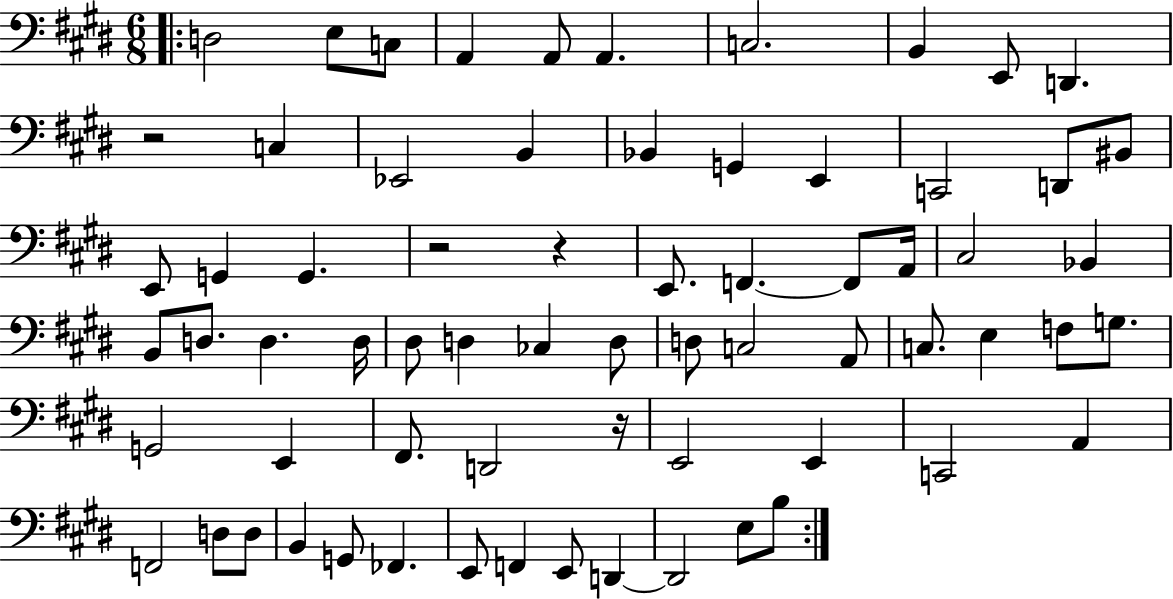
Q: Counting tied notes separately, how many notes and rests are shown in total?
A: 68